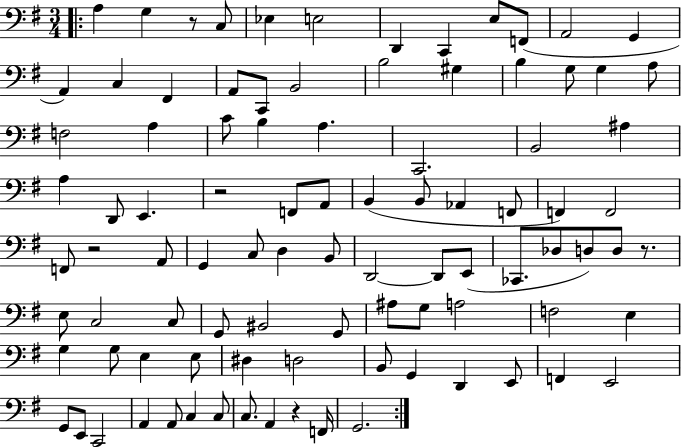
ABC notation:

X:1
T:
M:3/4
L:1/8
K:G clef=bass
|: A,2 G,2 z C, | _E,2 =E,4 | D,,2 C,,2 E, (=F,, | A,,4 G,,2 |
A,,2) C,2 F,,2 | A,, C,, B,,4 | B,4 ^G,2 | B,2 G, G,2 A, |
=F,4 A,2 | C B,2 A,3 | C,,6 | B,,4 ^A,2 |
A,2 D,, E,,3 | z4 =F,, A,, | (B,,2 B,, _A,,2 =F,, | =F,,2) =F,,4 |
=F,, z4 A,, | G,,2 C, D,2 B,, | D,,4- D,, (E,, | _C,,3/2 _D, =D,) =D, z3/2 |
E, C,4 C, | G,, ^B,,4 G,, | ^A, G, =A,4 | =F,4 E,2 |
G,2 G, E,2 E, | ^D,2 =D,4 | B,, G,,2 D,,2 E,, | =F,,2 E,,4 |
G,, E,, C,,4 | A,,2 A,, C,2 C, | C,3/2 A,,2 z2 =F,,/2 | G,,6 :|